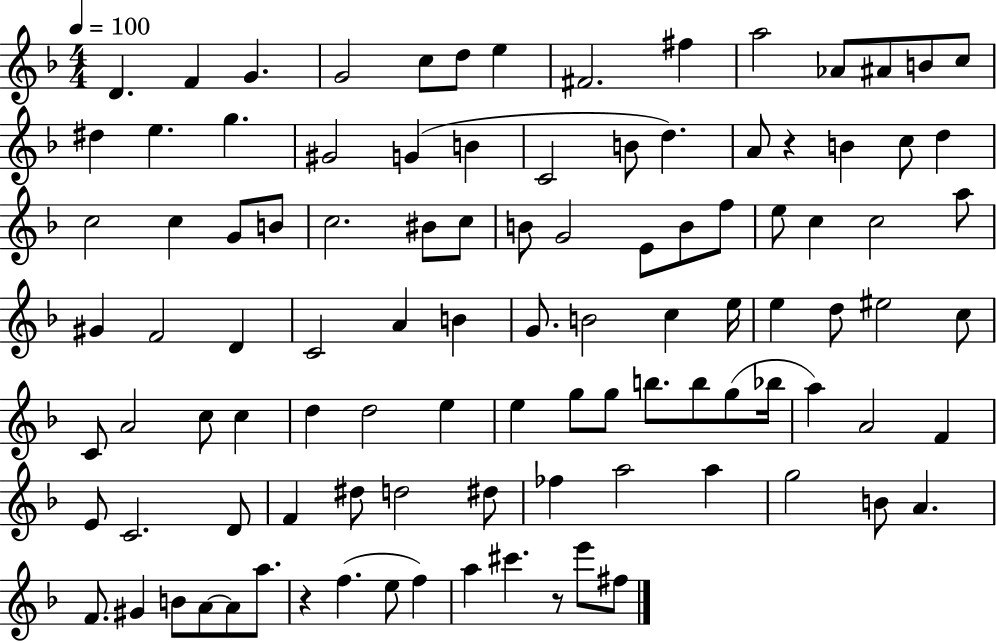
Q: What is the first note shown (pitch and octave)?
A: D4